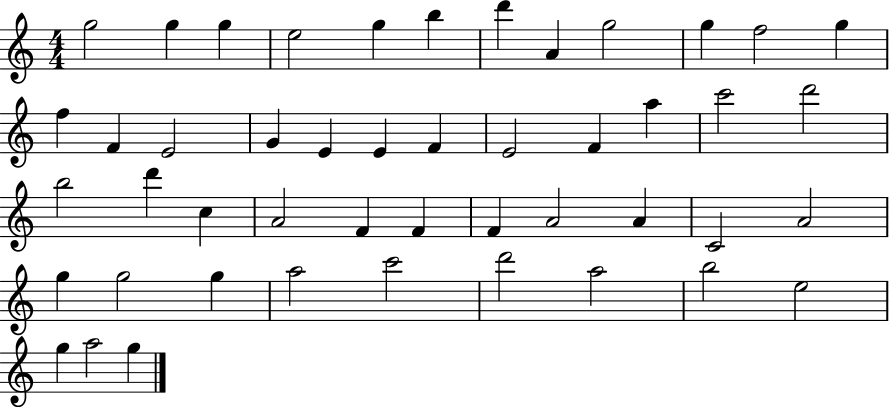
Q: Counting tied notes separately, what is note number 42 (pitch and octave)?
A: A5